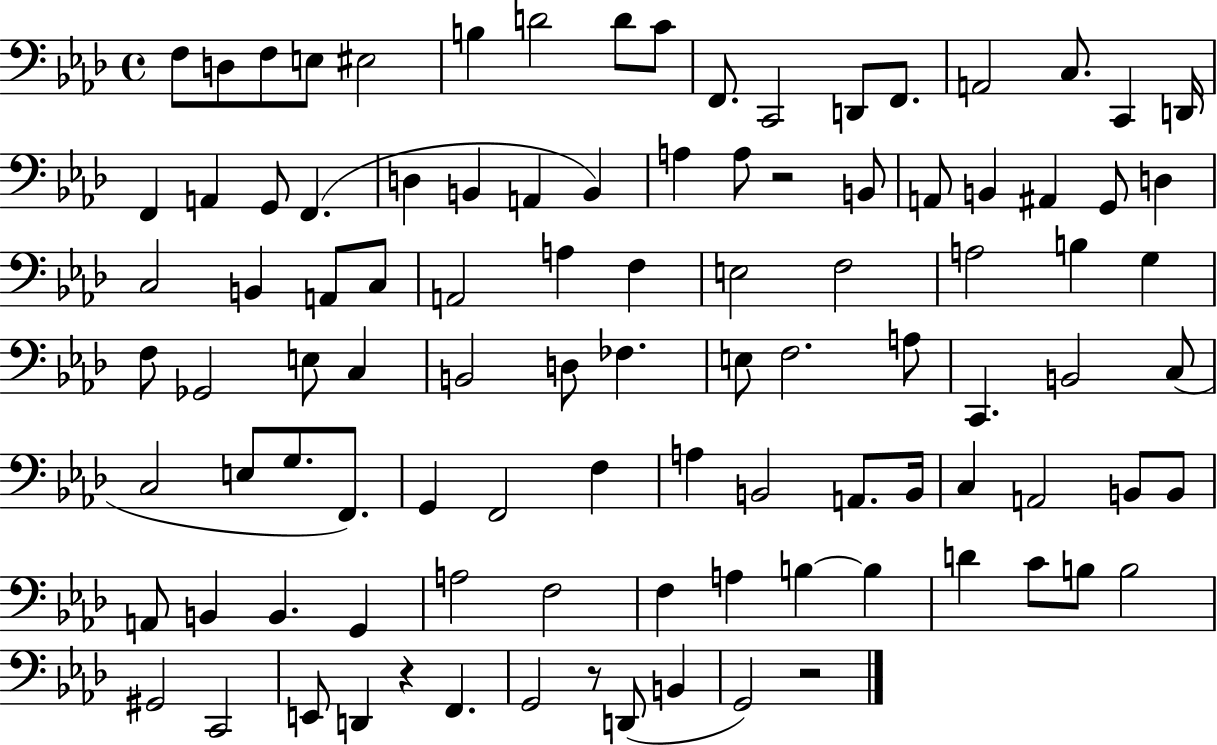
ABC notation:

X:1
T:
M:C
L:1/8
K:Ab clef=bass
F, =D, F, =E, ^E,4 | =B,2 =D4 =D C | F,,3/2 C,,4 =D,, F,,3/2 | =A,,4 C,3/2 C,,2 =D,,/2 |
F,,2 =A,,2 G,, (F,,3 | =D,2 =B,,2 =A,,2 =B,,2) | =A,2 =A, z4 =B,, | =A,, =B,,2 ^A,,2 G,, =D,2 |
C,4 =B,,2 =A,, C, | =A,,4 =A,2 F,2 | =E,4 F,4 | =A,4 =B,2 G,2 |
F, _G,,4 =E, C,2 | =B,,4 =D, _F,3 | =E, F,6 =A, | C,,3 =B,,4 (C, |
C,4 =E, G,3/2 F,,3/2) | G,,2 F,,4 F,2 | =A,2 =B,,4 =A,,3/2 =B,,/2 | C,2 =A,,4 =B,, =B,, |
=A,, =B,,2 =B,,3 G,,2 | =A,4 F,4 | F,2 =A,2 =B,2- =B,2 | =D2 C =B, =B,4 |
^G,,4 C,,4 | =E,, =D,,2 z2 F,,3 | G,,4 z (=D,, =B,,2 | G,,4) z4 |]